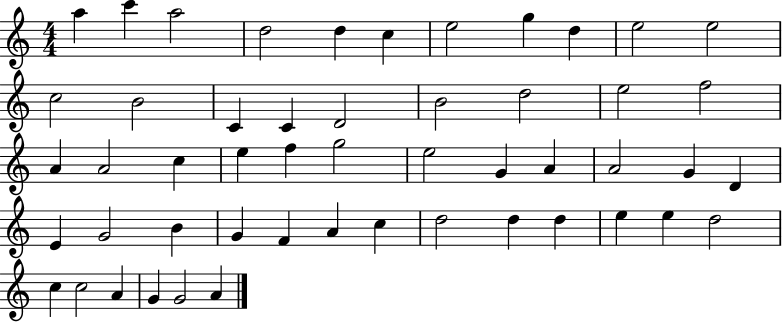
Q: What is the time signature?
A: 4/4